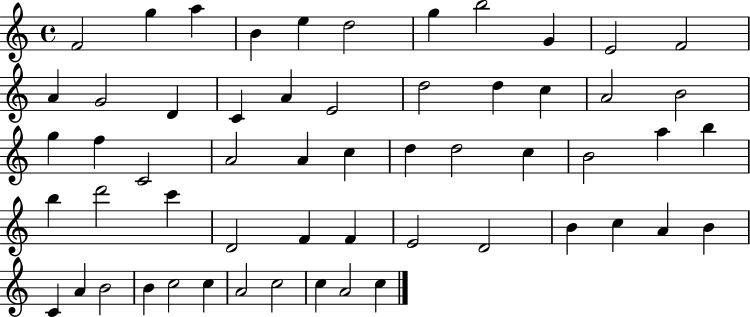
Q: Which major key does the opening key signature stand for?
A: C major